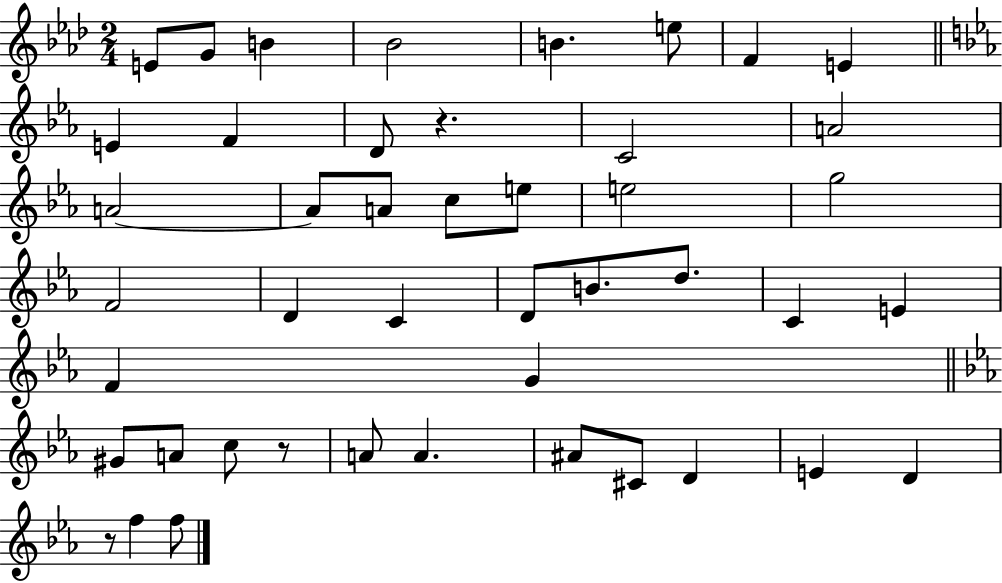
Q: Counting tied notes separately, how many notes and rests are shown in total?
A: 45